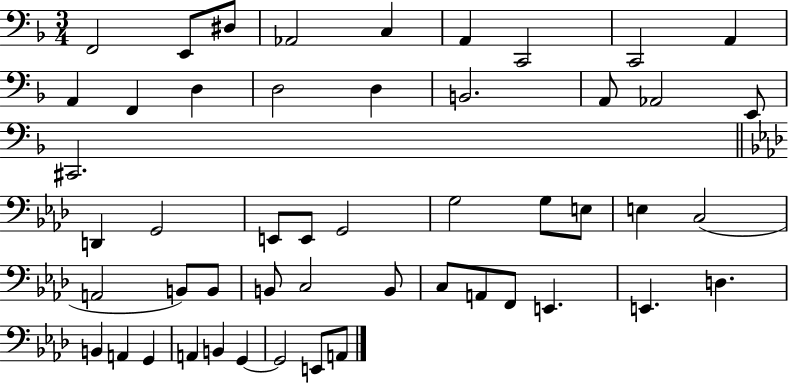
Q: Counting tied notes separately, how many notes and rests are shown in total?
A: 50